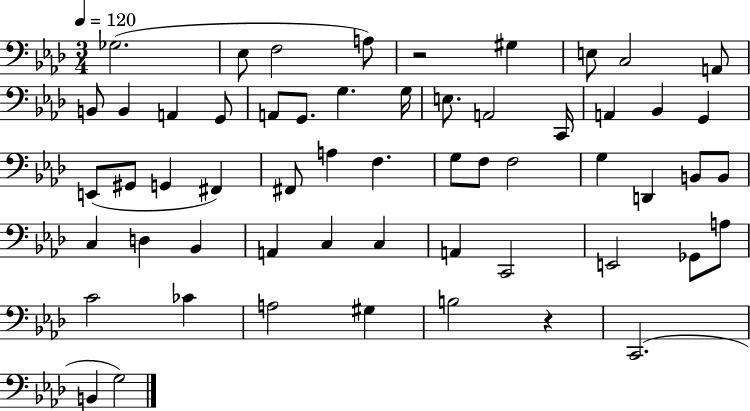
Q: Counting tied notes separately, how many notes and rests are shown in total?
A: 57